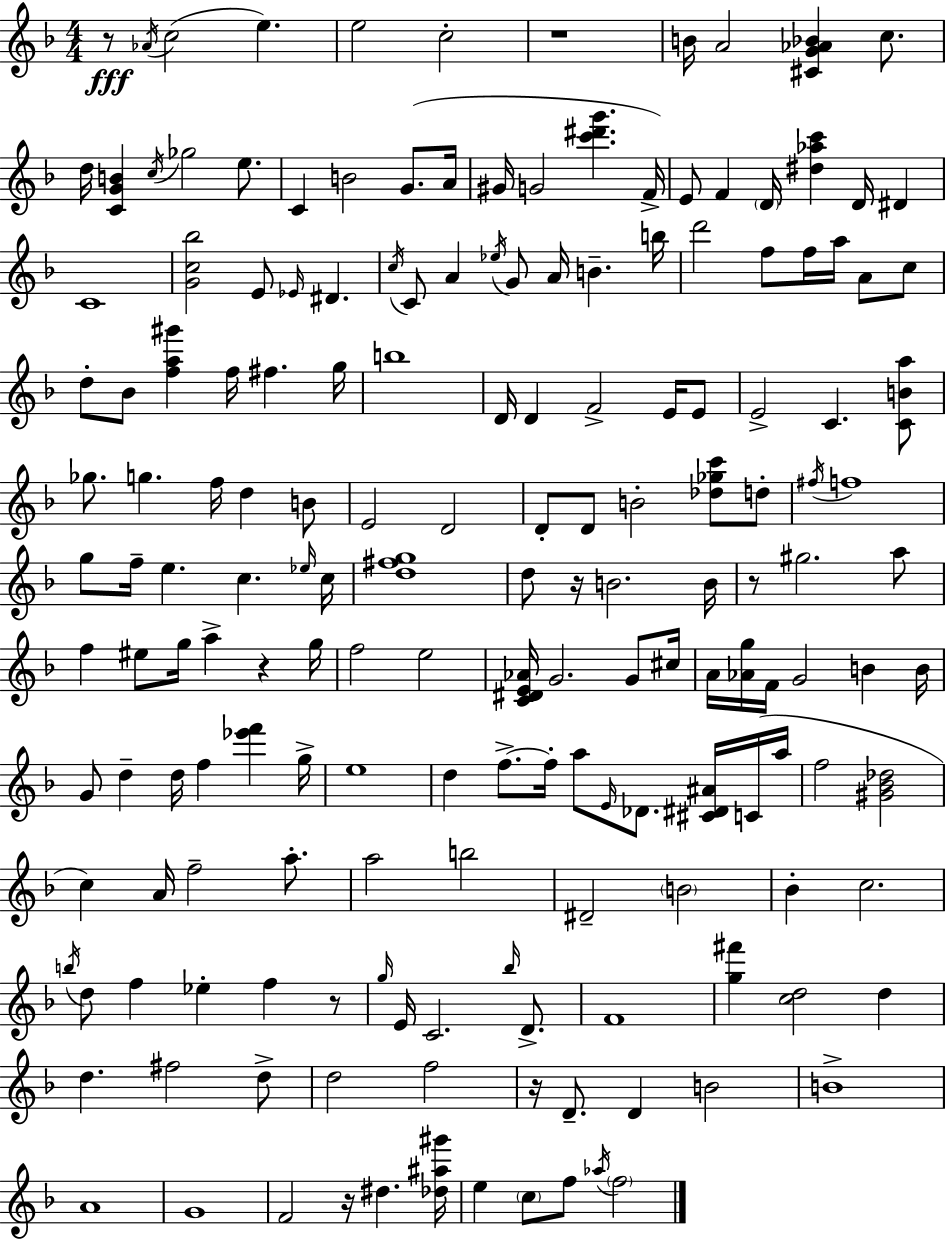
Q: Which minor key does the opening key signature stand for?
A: D minor